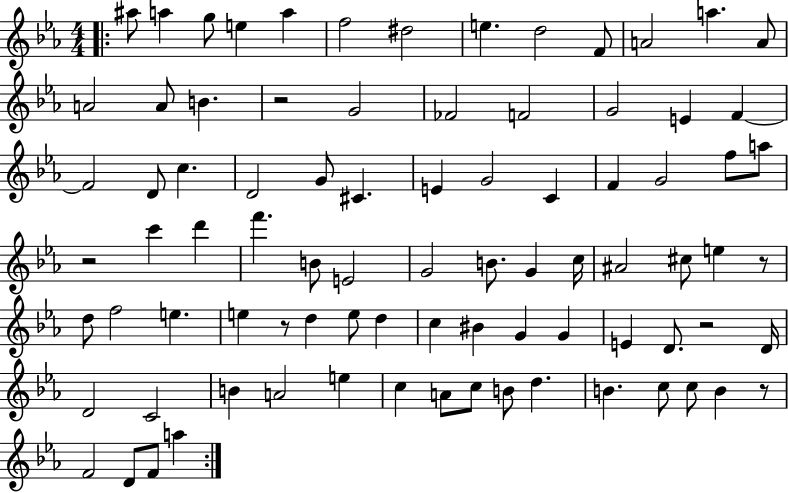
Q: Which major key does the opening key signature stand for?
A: Eb major